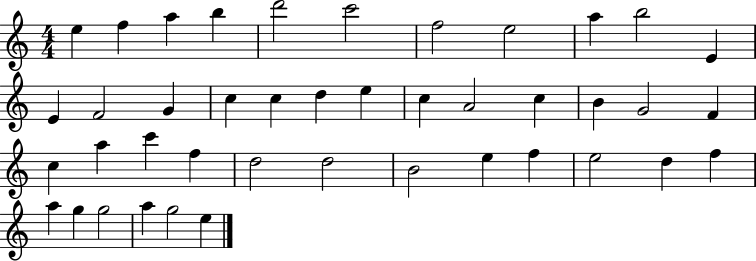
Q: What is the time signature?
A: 4/4